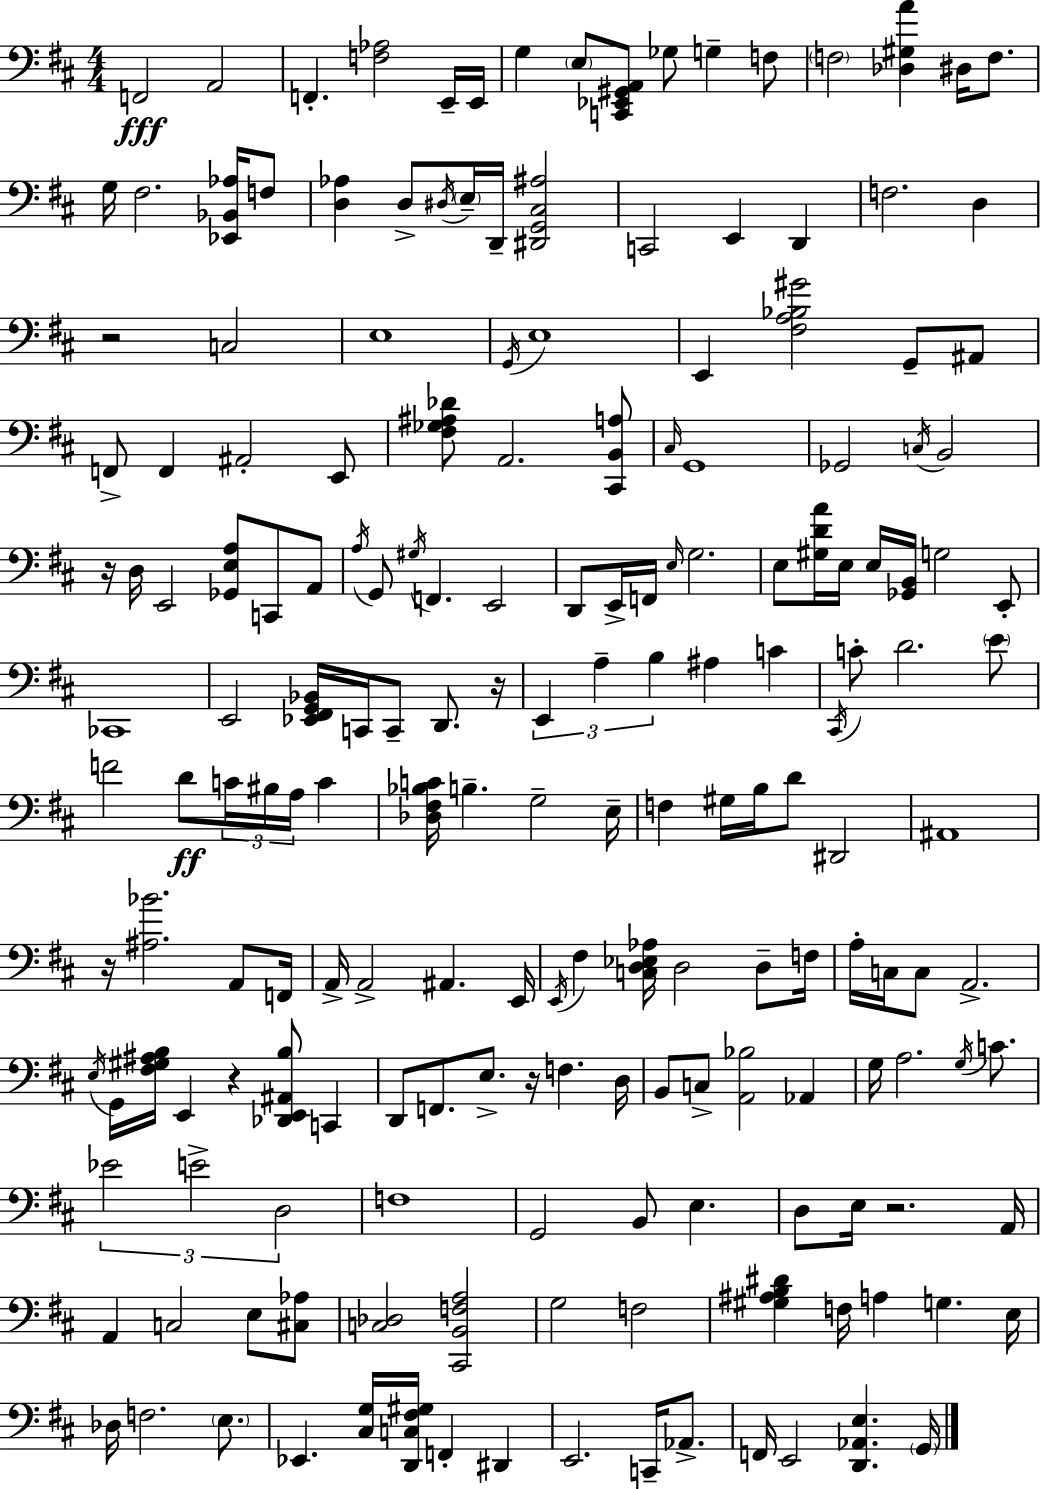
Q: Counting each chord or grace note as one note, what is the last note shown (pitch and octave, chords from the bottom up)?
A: G2